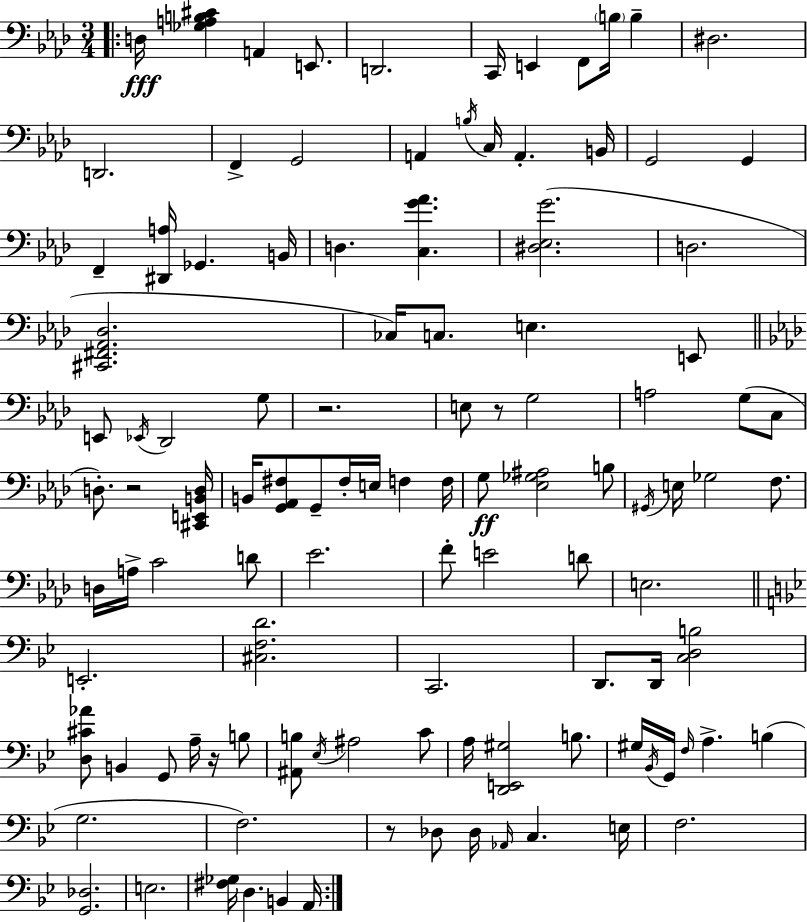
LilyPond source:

{
  \clef bass
  \numericTimeSignature
  \time 3/4
  \key aes \major
  \repeat volta 2 { \bar ".|:" d16\fff <ges a b cis'>4 a,4 e,8. | d,2. | c,16 e,4 f,8 \parenthesize b16 b4-- | dis2. | \break d,2. | f,4-> g,2 | a,4 \acciaccatura { b16 } c16 a,4.-. b,16 | g,2 g,4 | \break f,4-- <dis, a>16 ges,4. b,16 | d4. <c g' aes'>4. | <dis ees g'>2.( | d2. | \break <cis, fis, aes, des>2. | ces16) c8. e4. e,8 | \bar "||" \break \key aes \major e,8 \acciaccatura { ees,16 } des,2 g8 | r2. | e8 r8 g2 | a2 g8( c8 | \break d8.-.) r2 <cis, e, b, d>16 | b,16 <g, aes, fis>8 g,8-- fis16-. e16 f4 f16 | g8\ff <ees ges ais>2 b8 | \acciaccatura { gis,16 } e16 ges2 f8. | \break d16 a16-> c'2 d'8 | ees'2. | f'8-. e'2 d'8 | e2. | \break \bar "||" \break \key bes \major e,2.-. | <cis f d'>2. | c,2. | d,8. d,16 <c d b>2 | \break <d cis' aes'>8 b,4 g,8 a16-- r16 b8 | <ais, b>8 \acciaccatura { ees16 } ais2 c'8 | a16 <d, e, gis>2 b8. | gis16 \acciaccatura { bes,16 } g,16 \grace { f16 } a4.-> b4( | \break g2. | f2.) | r8 des8 des16 \grace { aes,16 } c4. e16 | f2. | \break <g, des>2. | e2. | <fis ges>16 d4. b,4 a,16 | }
}